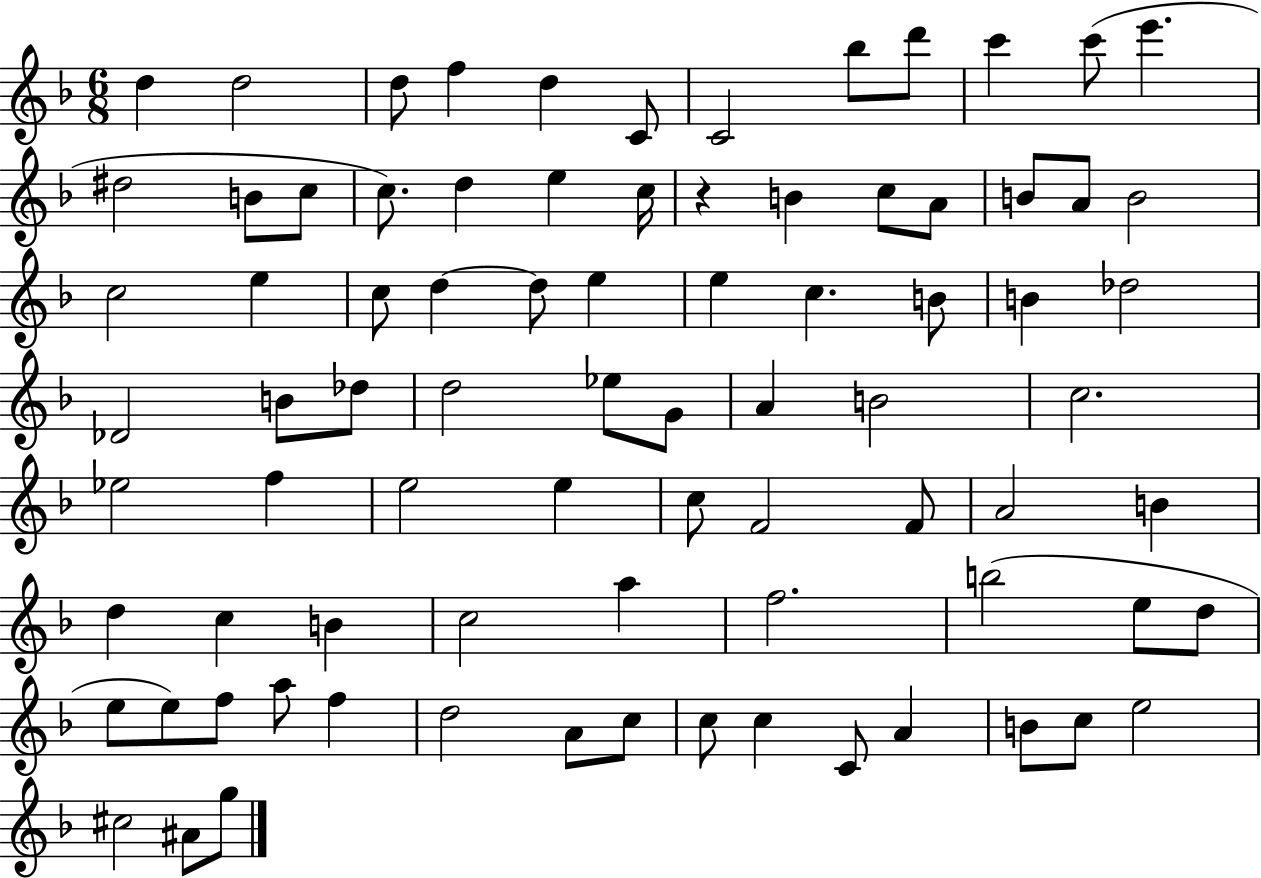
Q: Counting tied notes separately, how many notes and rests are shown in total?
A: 82